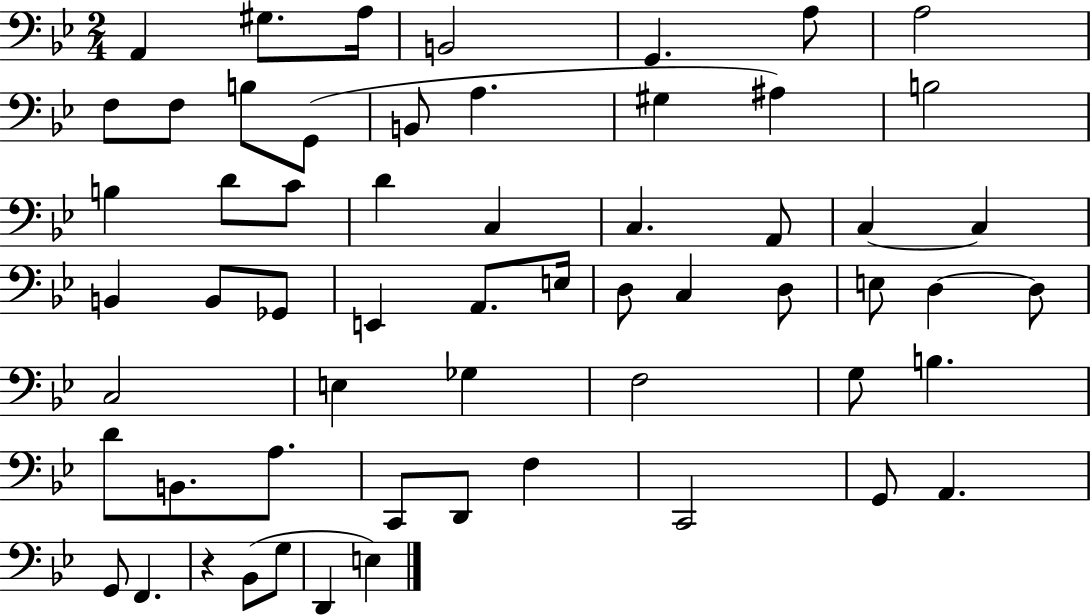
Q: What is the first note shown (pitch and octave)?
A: A2